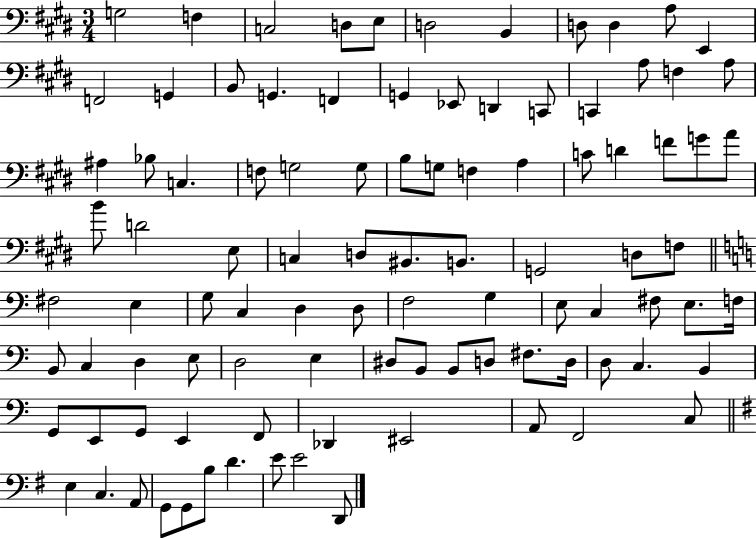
{
  \clef bass
  \numericTimeSignature
  \time 3/4
  \key e \major
  g2 f4 | c2 d8 e8 | d2 b,4 | d8 d4 a8 e,4 | \break f,2 g,4 | b,8 g,4. f,4 | g,4 ees,8 d,4 c,8 | c,4 a8 f4 a8 | \break ais4 bes8 c4. | f8 g2 g8 | b8 g8 f4 a4 | c'8 d'4 f'8 g'8 a'8 | \break b'8 d'2 e8 | c4 d8 bis,8. b,8. | g,2 d8 f8 | \bar "||" \break \key c \major fis2 e4 | g8 c4 d4 d8 | f2 g4 | e8 c4 fis8 e8. f16 | \break b,8 c4 d4 e8 | d2 e4 | dis8 b,8 b,8 d8 fis8. d16 | d8 c4. b,4 | \break g,8 e,8 g,8 e,4 f,8 | des,4 eis,2 | a,8 f,2 c8 | \bar "||" \break \key g \major e4 c4. a,8 | g,8 g,8 b8 d'4. | e'8 e'2 d,8 | \bar "|."
}